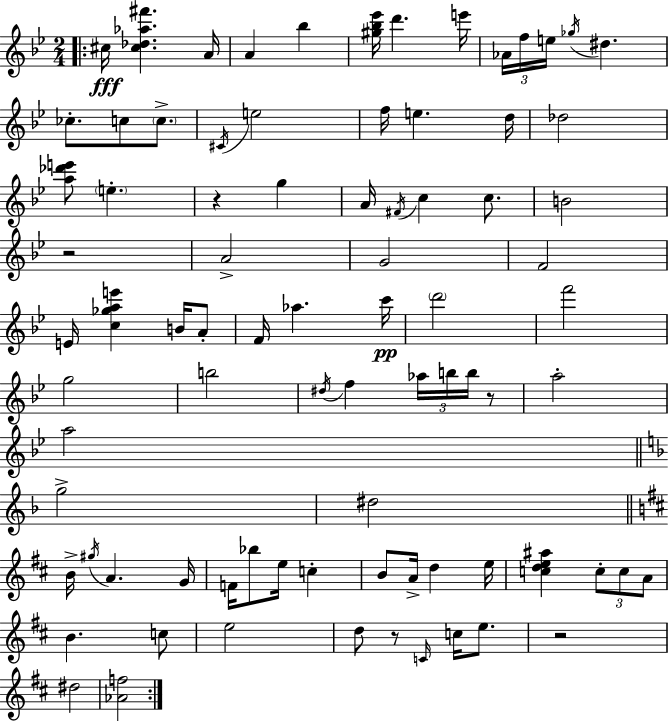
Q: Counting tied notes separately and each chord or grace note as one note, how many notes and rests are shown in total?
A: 83